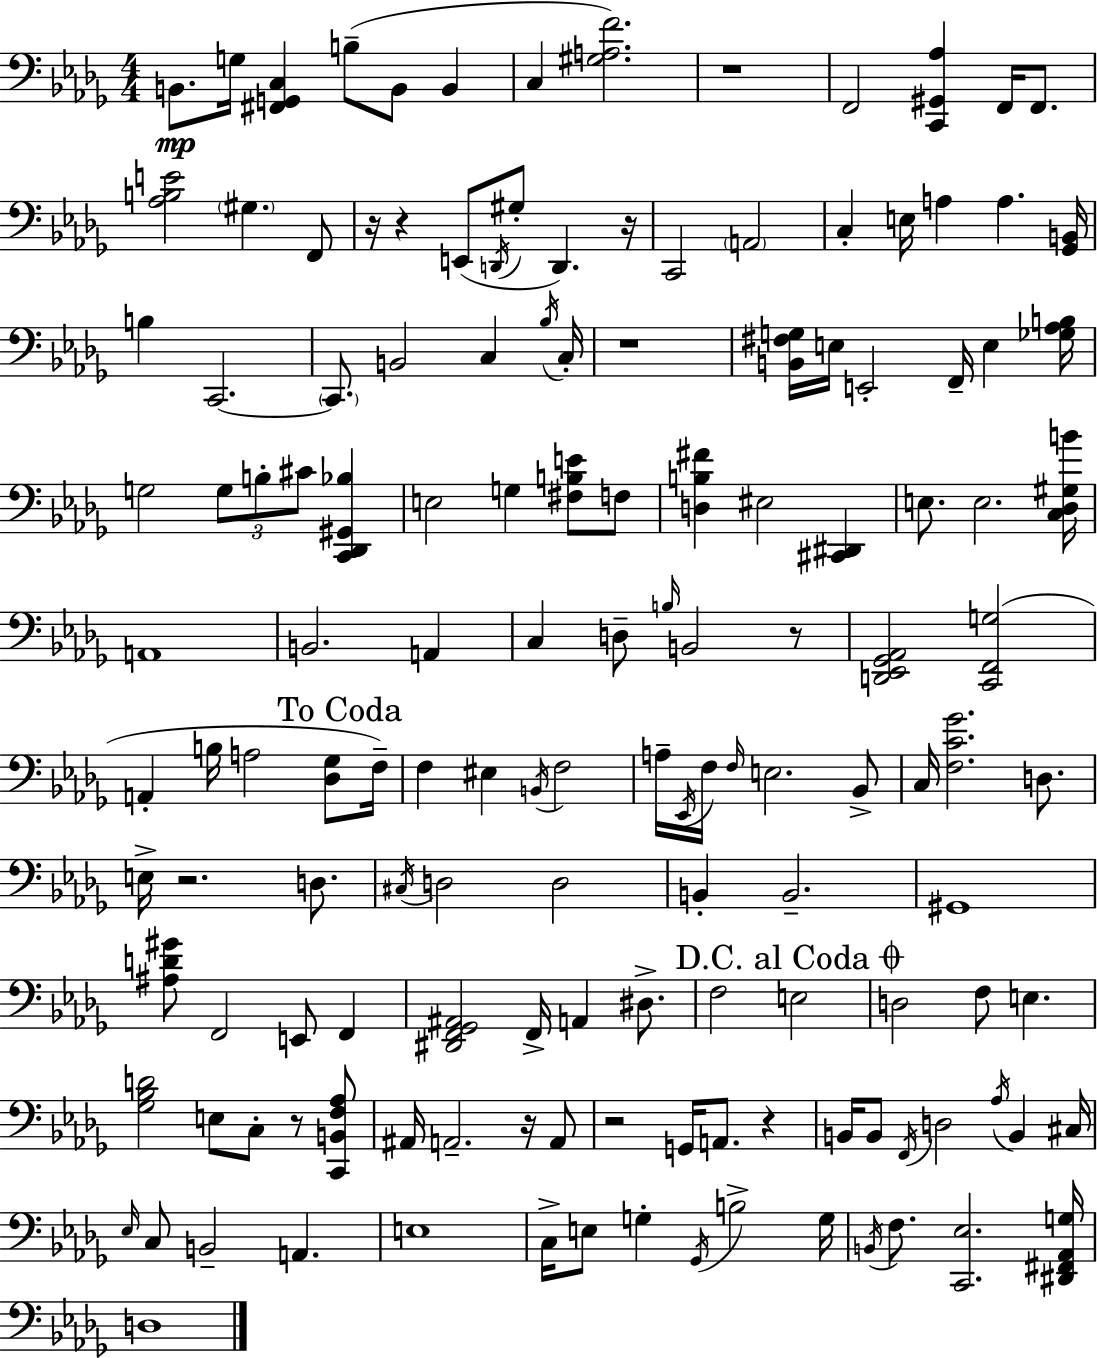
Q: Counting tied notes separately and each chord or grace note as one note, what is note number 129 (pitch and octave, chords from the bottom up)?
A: G3